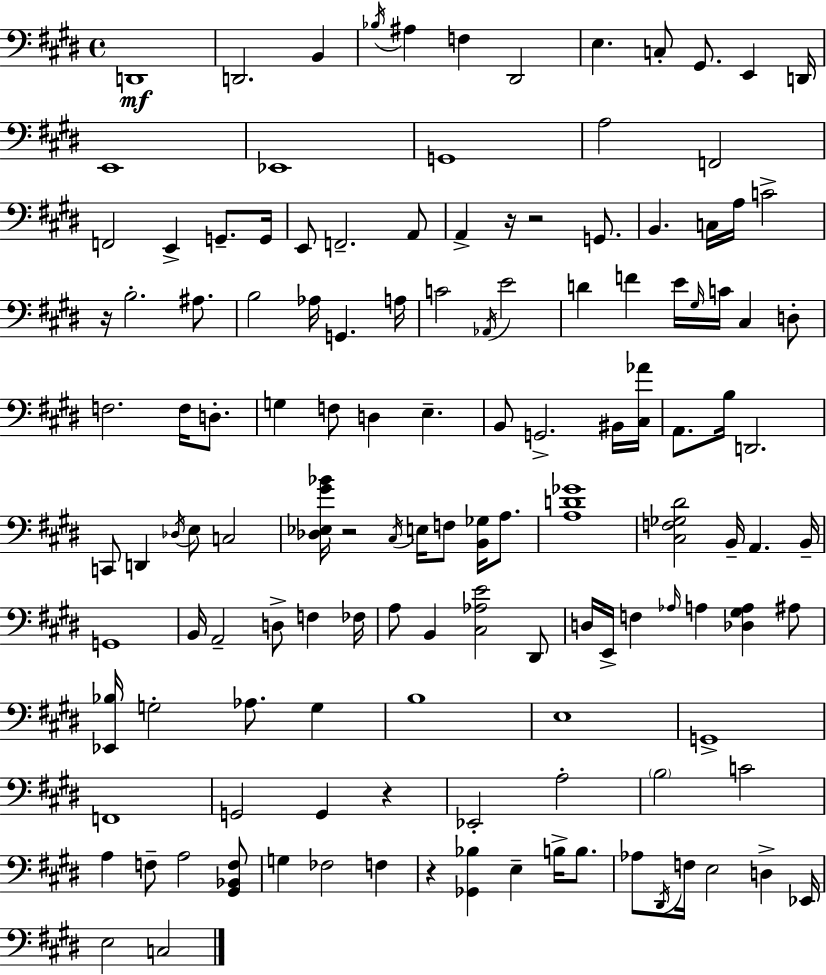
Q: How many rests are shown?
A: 6